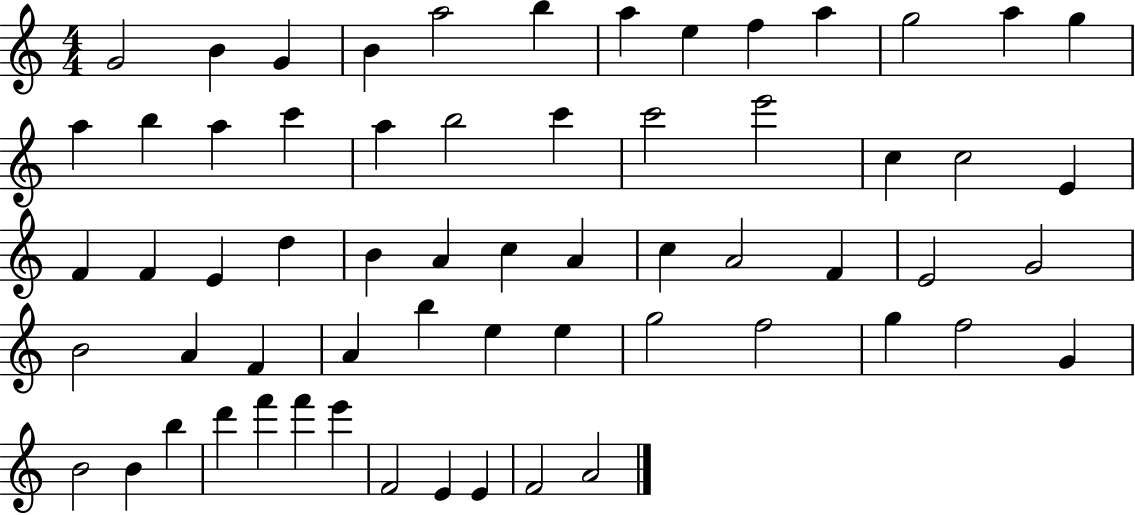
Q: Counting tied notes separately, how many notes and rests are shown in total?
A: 62